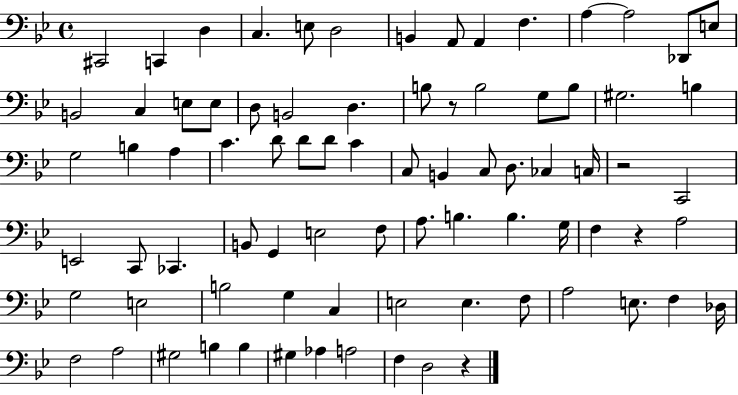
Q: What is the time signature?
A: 4/4